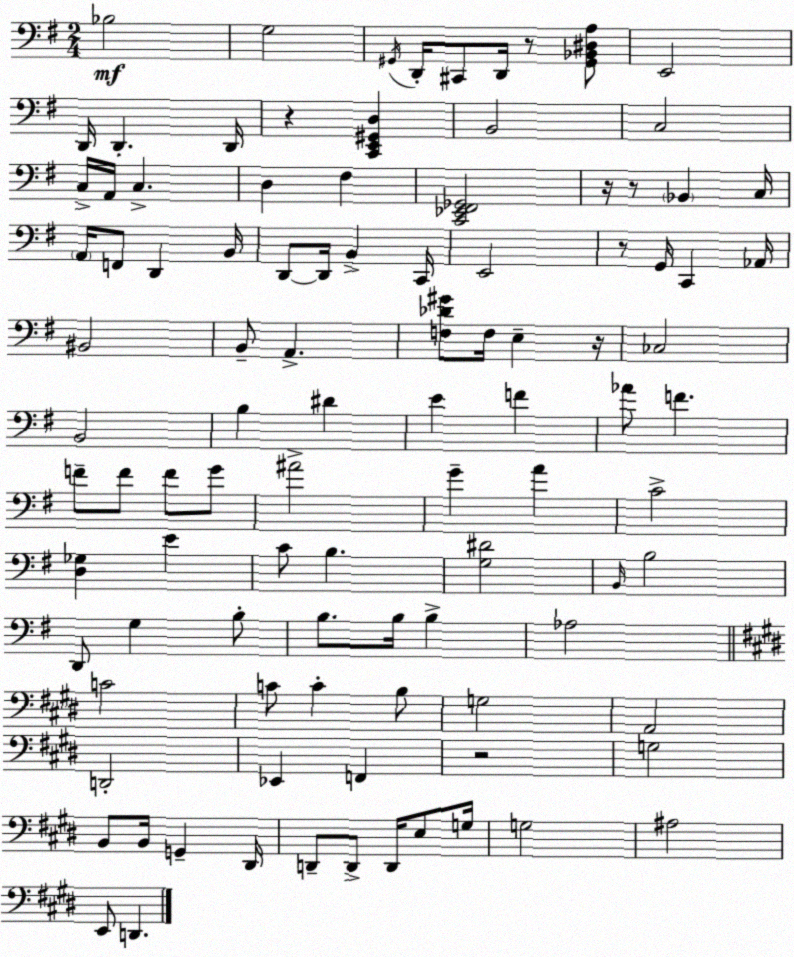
X:1
T:
M:2/4
L:1/8
K:Em clef=bass
!mf!_B,4 | G,4 | {/^G,,/2} .D,,/2 ^C,, D,,/2 z [^G,,_B,,^D,A,] | E,,4 |
D,,/2 .D,,3 D,,/2 | z2 [C,,E,,^G,,D,]2 | B,,4 | C,4 |
!accent!C,/2 A,,/2 !accent!C,3 | D,2 F,2 | [C,,_E,,F,,_G,,]4 | z/2 z _B,,2 C,/2 |
A,,/2 =F,, D,,2 B,,/2 | D,,- D,,/2 !accent!B,,2 C,,/2 | E,,4 | z G,,/2 C,,2 _A,,/2 |
^B,,4 | !tenuto!B,, !accent!A,,3 | [=F,_D^G] =F,/2 !tenuto!E,2 z/2 | _C,4 |
B,,4 | B,2 ^D2 | E2 =F2 | _A =F3 |
!tenuto!=F =F =F G | !accent!^A4 | !tenuto!G2 A2 | !accent!C4 |
[D,_G,]2 E2 | C B,3 | [G,^D]4 | {B,,/2} B,4 |
D,, G,2 .B, | B,3/2 B,/2 !accent!B,2 | _A,4 ||
K:E clef=bass
=C4 | =C .=C2 B, | =G,4 | A,,4 |
.=D,,4 | _E,,2 =F,,2 | z4 | =G,4 |
B,, B,,/2 !tenuto!=G,,2 D,,/2 | !tenuto!=D,, !accent!=D,, =D,,/2 E, =G,/2 | =G,4 | ^A,4 |
E,, =D,,3 |]